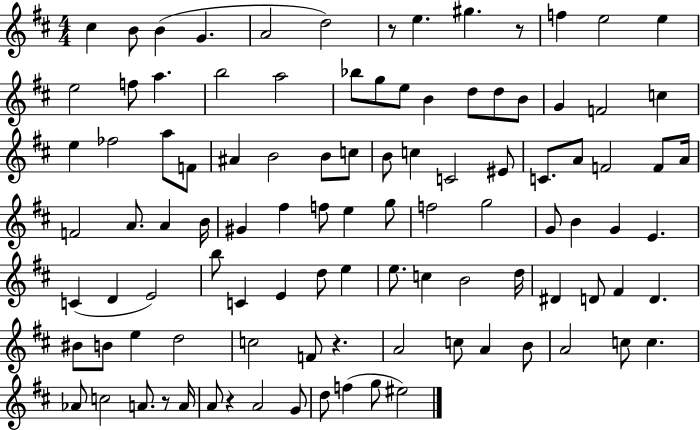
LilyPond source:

{
  \clef treble
  \numericTimeSignature
  \time 4/4
  \key d \major
  cis''4 b'8 b'4( g'4. | a'2 d''2) | r8 e''4. gis''4. r8 | f''4 e''2 e''4 | \break e''2 f''8 a''4. | b''2 a''2 | bes''8 g''8 e''8 b'4 d''8 d''8 b'8 | g'4 f'2 c''4 | \break e''4 fes''2 a''8 f'8 | ais'4 b'2 b'8 c''8 | b'8 c''4 c'2 eis'8 | c'8. a'8 f'2 f'8 a'16 | \break f'2 a'8. a'4 b'16 | gis'4 fis''4 f''8 e''4 g''8 | f''2 g''2 | g'8 b'4 g'4 e'4. | \break c'4( d'4 e'2) | b''8 c'4 e'4 d''8 e''4 | e''8. c''4 b'2 d''16 | dis'4 d'8 fis'4 d'4. | \break bis'8 b'8 e''4 d''2 | c''2 f'8 r4. | a'2 c''8 a'4 b'8 | a'2 c''8 c''4. | \break aes'8 c''2 a'8. r8 a'16 | a'8 r4 a'2 g'8 | d''8 f''4( g''8 eis''2) | \bar "|."
}